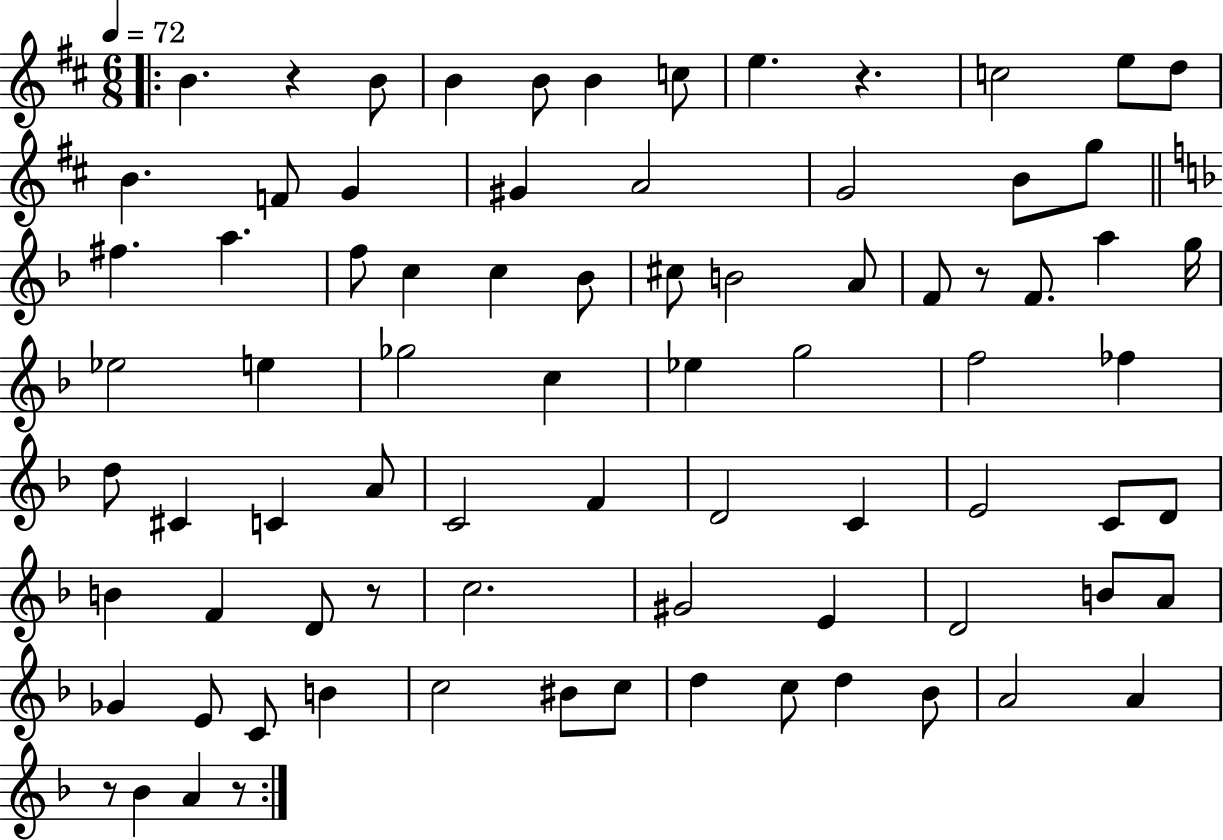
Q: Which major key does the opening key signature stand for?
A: D major